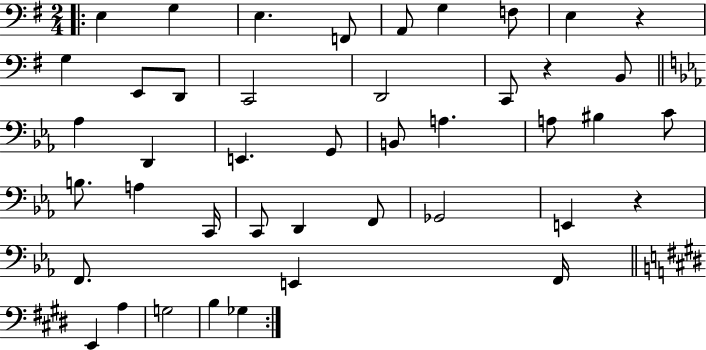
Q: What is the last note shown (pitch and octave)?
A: Gb3